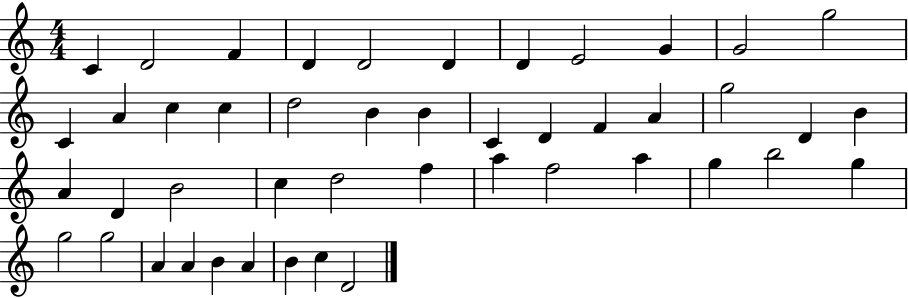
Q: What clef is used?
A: treble